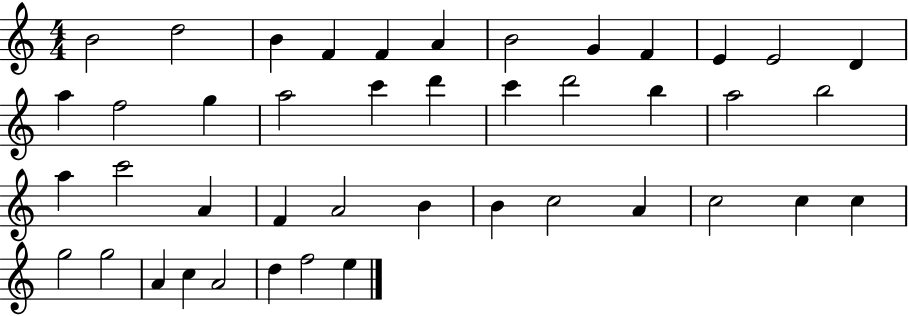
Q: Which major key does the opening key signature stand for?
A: C major